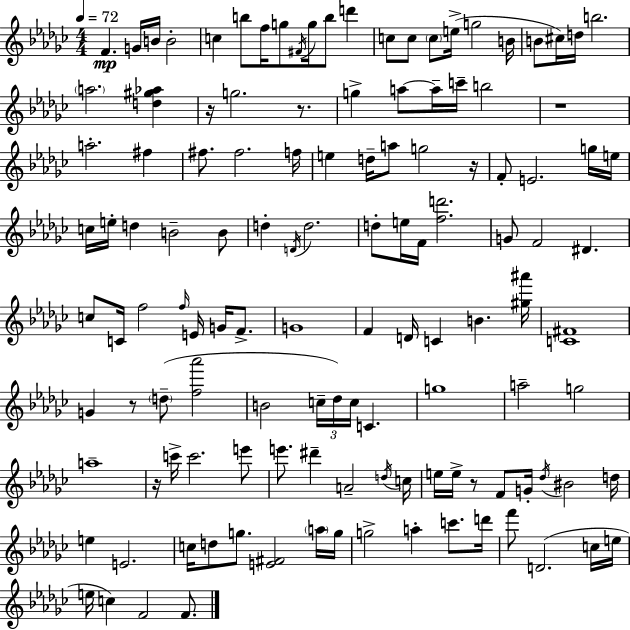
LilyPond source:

{
  \clef treble
  \numericTimeSignature
  \time 4/4
  \key ees \minor
  \tempo 4 = 72
  f'4.\mp g'16 b'16 b'2-. | c''4 b''8 f''16 g''8 \acciaccatura { fis'16 } g''16 b''8 d'''4 | c''8 c''8 \parenthesize c''8 e''16->( g''2 b'16 | b'8 cis''16) d''16 b''2. | \break \parenthesize a''2. <d'' gis'' aes''>4 | r16 g''2. r8. | g''4-> a''8~ a''16-- c'''16-- b''2 | r1 | \break a''2.-. fis''4 | fis''8. fis''2. f''16 | e''4 d''16-- a''8 g''2 r16 | f'8-. e'2. g''16 e''16 | \break c''16 e''16-. d''4 b'2-- b'8 | d''4-. \acciaccatura { d'16 } d''2. | d''8-. e''16 f'16 <f'' d'''>2. | g'8 f'2 dis'4. | \break c''8 c'16 f''2 \grace { f''16 } e'16 g'16 f'8.-> | g'1 | f'4 d'16 c'4 b'4. <gis'' ais'''>16 | <c' fis'>1 | \break g'4 r8 \parenthesize d''8--( <f'' aes'''>2 | b'2 \tuplet 3/2 { c''16-- des''16) c''16 } c'4. | g''1 | a''2-- g''2 | \break a''1-- | r16 c'''16-> c'''2. e'''8 | e'''8. dis'''4-- a'2-- \acciaccatura { d''16 } c''16 | e''16 e''16-> r8 f'8 g'16-. \acciaccatura { des''16 } bis'2 d''16 | \break e''4 e'2. | c''16 d''8 g''8. <e' fis'>2 \parenthesize a''16 g''16 | g''2-> a''4-. c'''8. d'''16 | f'''8 d'2.( c''16 e''16 | \break e''16 c''4) f'2 f'8. | \bar "|."
}